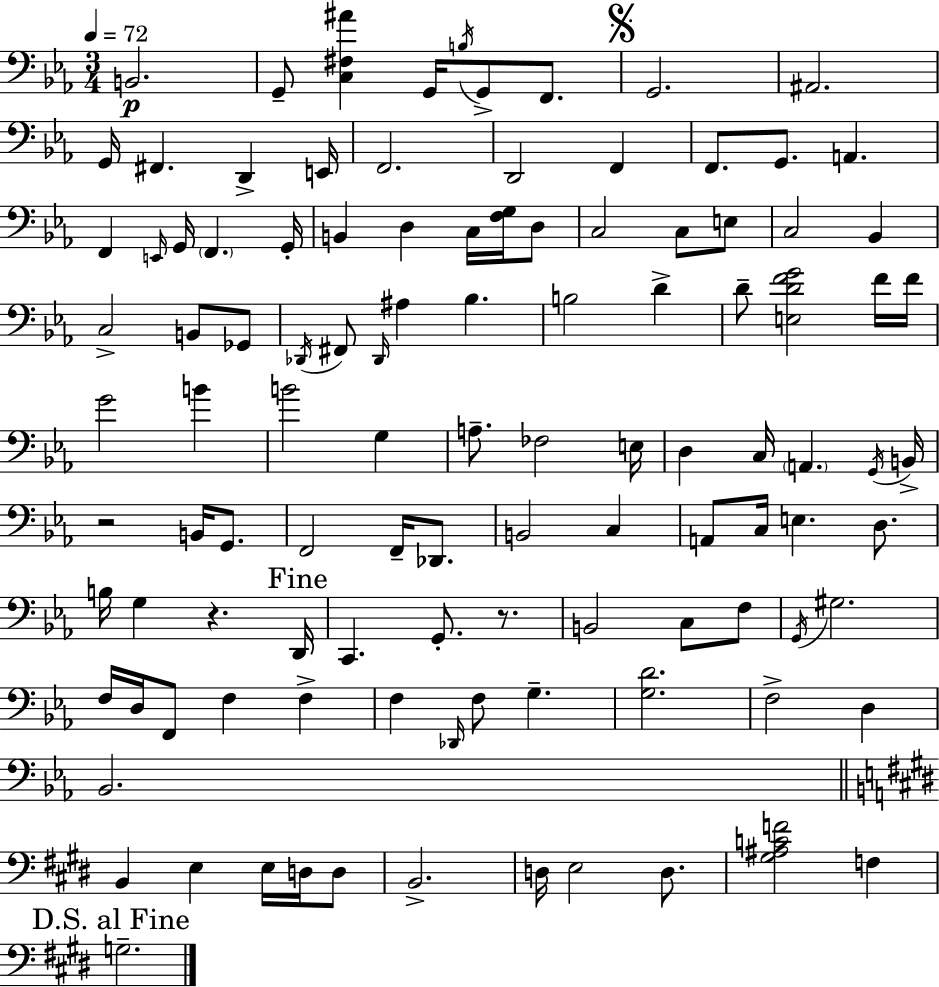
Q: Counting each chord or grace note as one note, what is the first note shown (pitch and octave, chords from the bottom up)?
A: B2